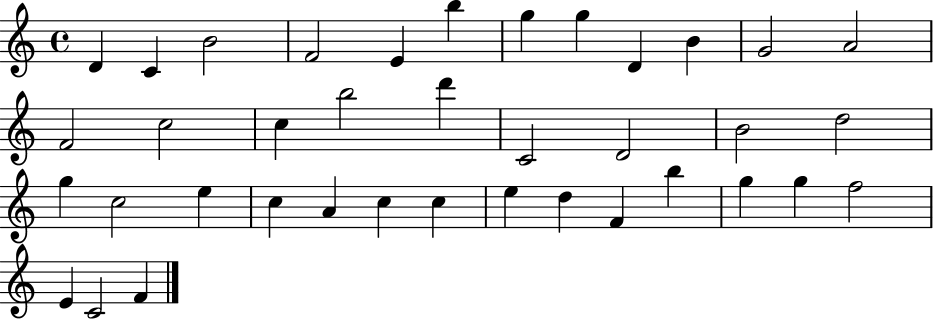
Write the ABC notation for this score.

X:1
T:
M:C
L:1/8
K:C
D2 C2 B4 | F4 E2 b2 | g2 g2 D2 B2 | G4 A4 |
F4 c4 | c2 b4 d'2 | C4 D4 | B4 d4 |
g2 c4 e2 | c2 A2 c2 c2 | e2 d2 F2 b2 | g2 g2 f4 |
E2 C4 F2 |]